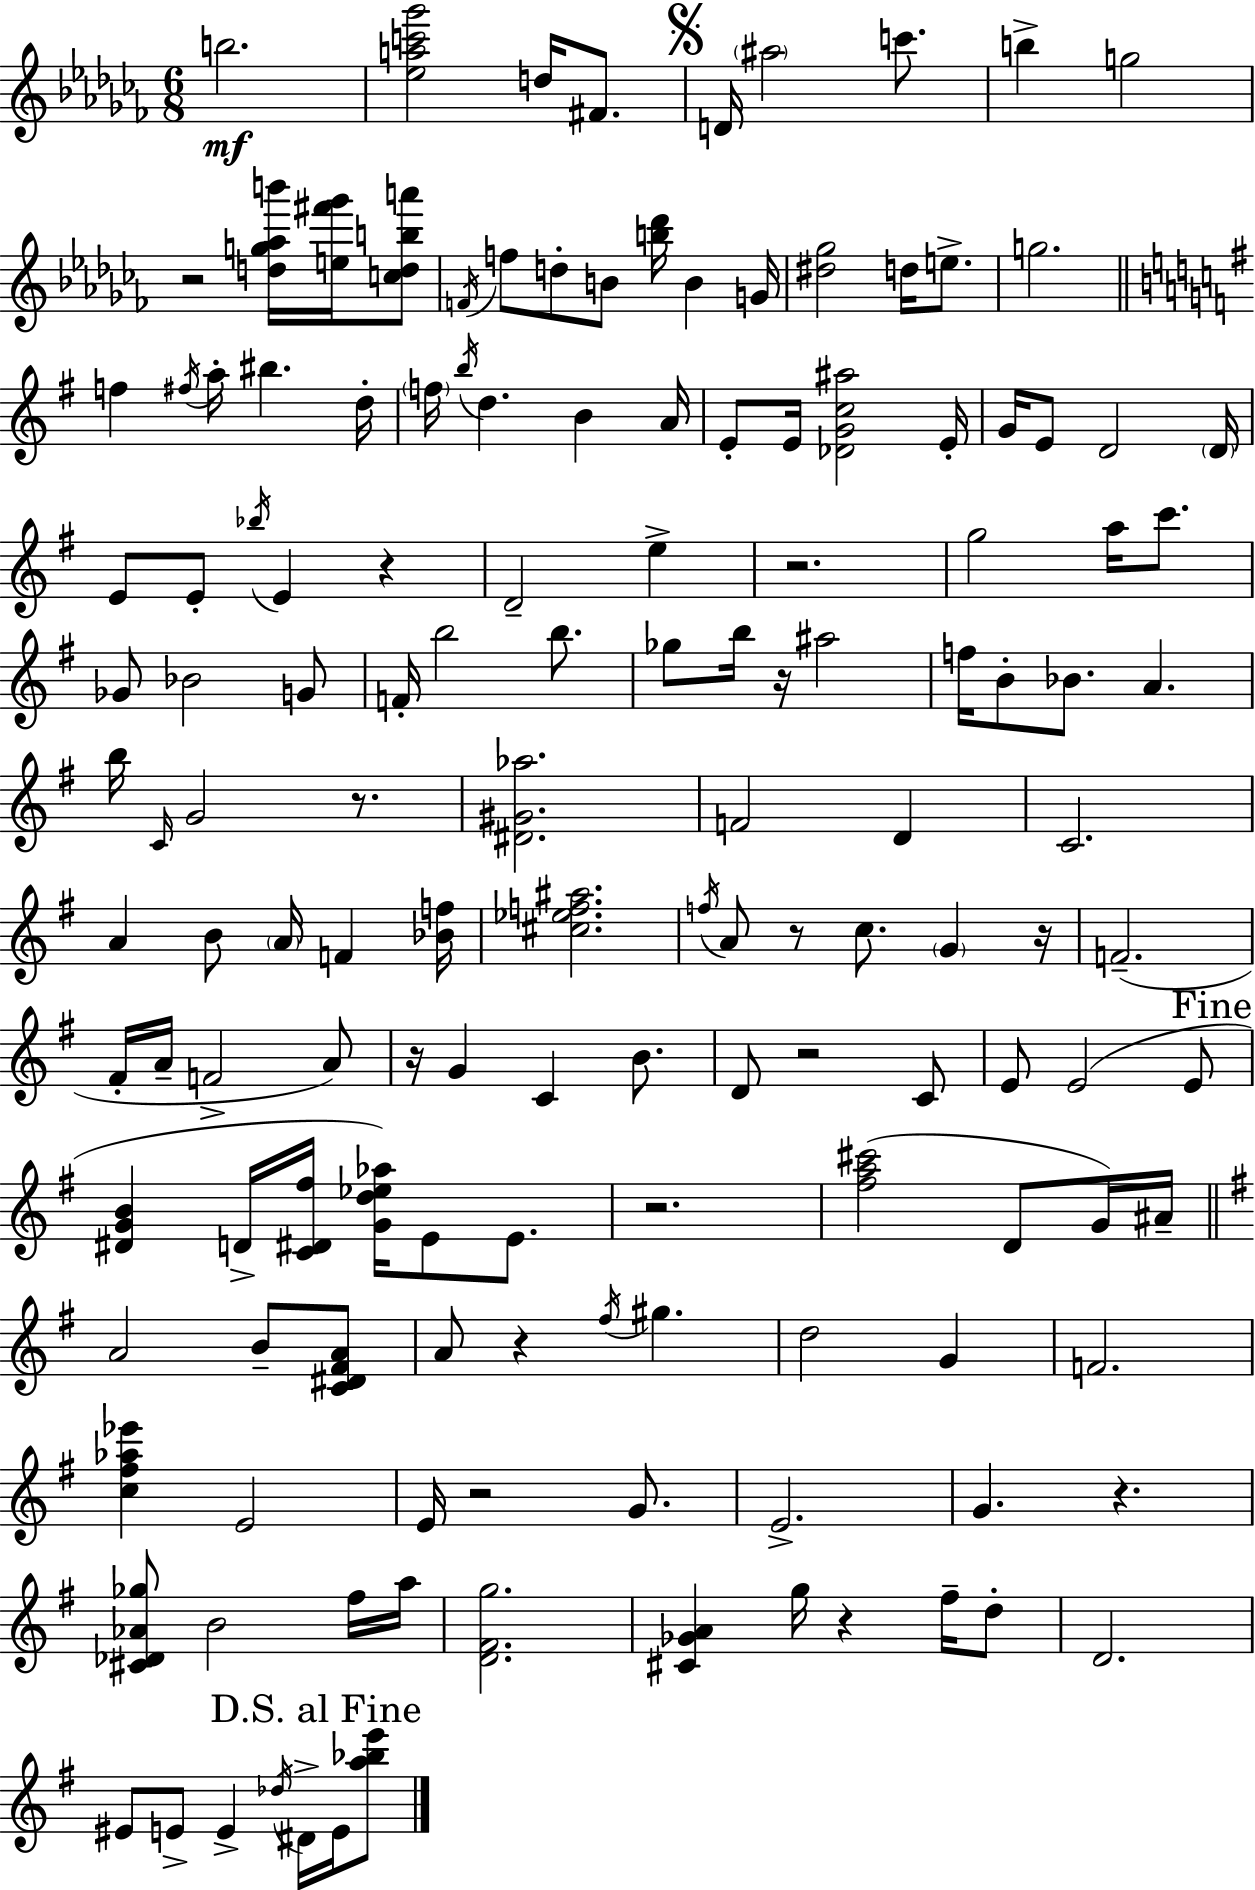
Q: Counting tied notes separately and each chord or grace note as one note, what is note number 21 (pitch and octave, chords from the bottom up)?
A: D5